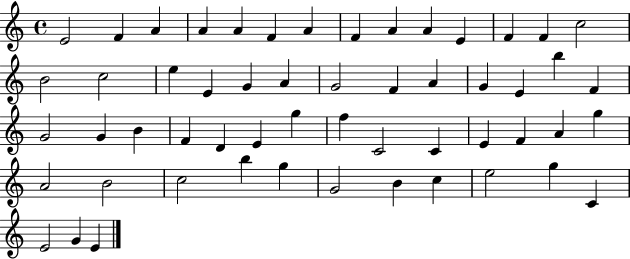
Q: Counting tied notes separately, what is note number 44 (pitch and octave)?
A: C5